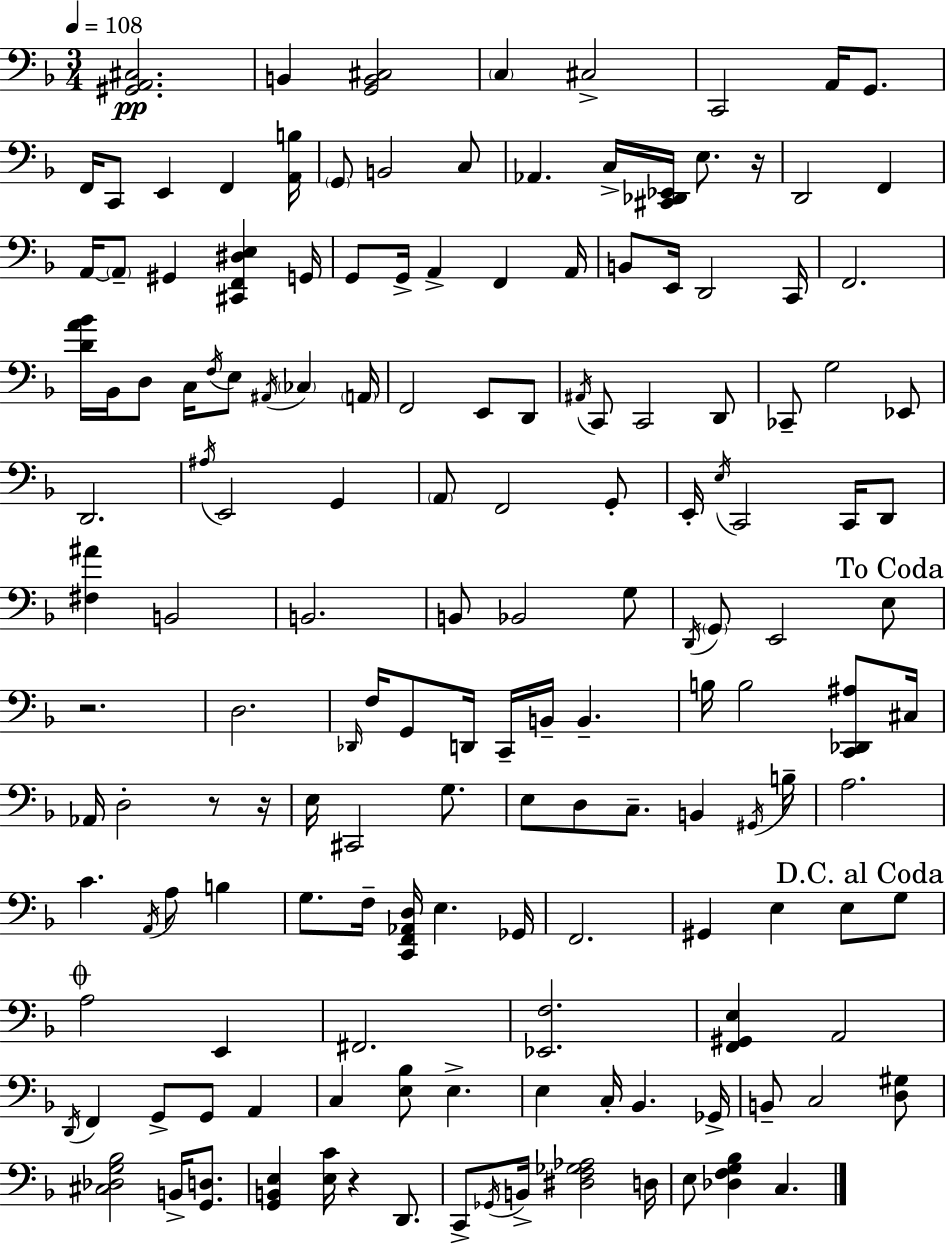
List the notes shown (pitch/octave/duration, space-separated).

[G#2,A2,C#3]/h. B2/q [G2,B2,C#3]/h C3/q C#3/h C2/h A2/s G2/e. F2/s C2/e E2/q F2/q [A2,B3]/s G2/e B2/h C3/e Ab2/q. C3/s [C#2,Db2,Eb2]/s E3/e. R/s D2/h F2/q A2/s A2/e G#2/q [C#2,F2,D#3,E3]/q G2/s G2/e G2/s A2/q F2/q A2/s B2/e E2/s D2/h C2/s F2/h. [D4,A4,Bb4]/s Bb2/s D3/e C3/s {F3/s} E3/e {A#2/s} Cb3/q A2/s F2/h E2/e D2/e {A#2/s} C2/e C2/h D2/e Cb2/e G3/h Eb2/e D2/h. {A#3/s} E2/h G2/q A2/e F2/h G2/e E2/s {E3/s} C2/h C2/s D2/e [F#3,A#4]/q B2/h B2/h. B2/e Bb2/h G3/e {D2/s} G2/e E2/h E3/e R/h. D3/h. {Db2/s} F3/s G2/e D2/s C2/s B2/s B2/q. B3/s B3/h [C2,Db2,A#3]/e C#3/s Ab2/s D3/h R/e R/s E3/s C#2/h G3/e. E3/e D3/e C3/e. B2/q {G#2/s} B3/s A3/h. C4/q. {A2/s} A3/e B3/q G3/e. F3/s [C2,F2,Ab2,D3]/s E3/q. Gb2/s F2/h. G#2/q E3/q E3/e G3/e A3/h E2/q F#2/h. [Eb2,F3]/h. [F2,G#2,E3]/q A2/h {D2/s} F2/q G2/e G2/e A2/q C3/q [E3,Bb3]/e E3/q. E3/q C3/s Bb2/q. Gb2/s B2/e C3/h [D3,G#3]/e [C#3,Db3,G3,Bb3]/h B2/s [G2,D3]/e. [G2,B2,E3]/q [E3,C4]/s R/q D2/e. C2/e {Gb2/s} B2/s [D#3,F3,Gb3,Ab3]/h D3/s E3/e [Db3,F3,G3,Bb3]/q C3/q.